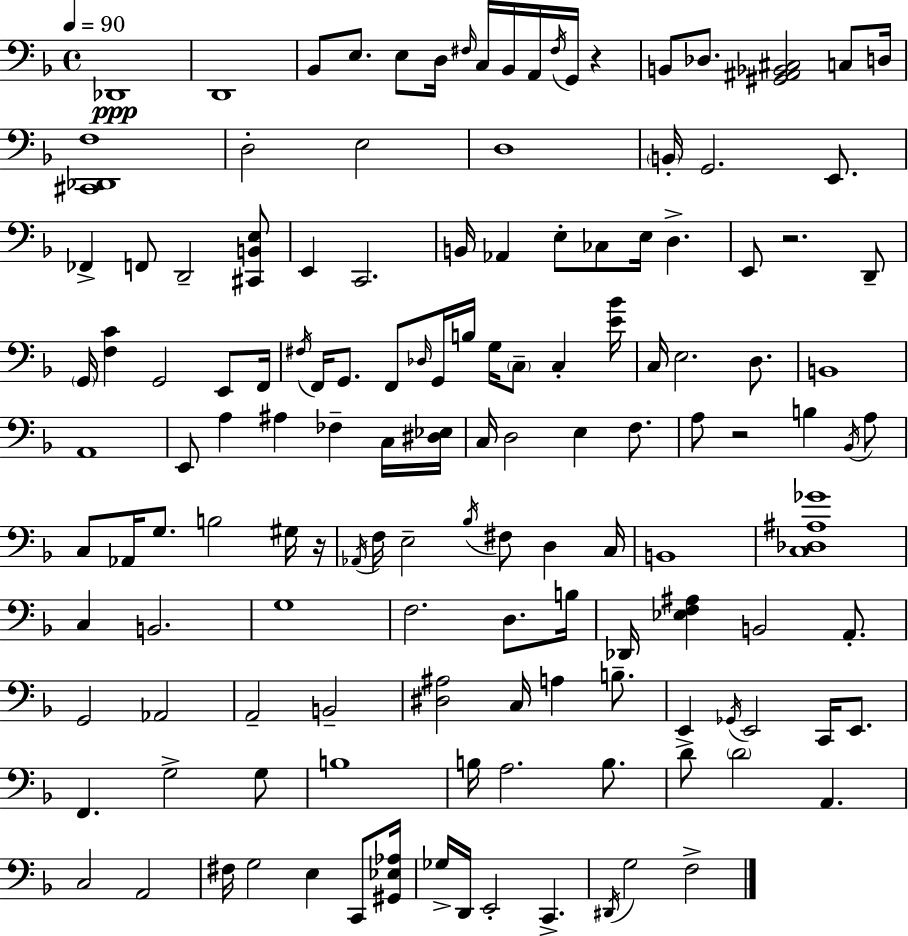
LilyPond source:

{
  \clef bass
  \time 4/4
  \defaultTimeSignature
  \key f \major
  \tempo 4 = 90
  des,1\ppp | d,1 | bes,8 e8. e8 d16 \grace { fis16 } c16 bes,16 a,16 \acciaccatura { fis16 } g,16 r4 | b,8 des8. <gis, ais, bes, cis>2 c8 d16 | \break <cis, des, f>1 | d2-. e2 | d1 | \parenthesize b,16-. g,2. e,8. | \break fes,4-> f,8 d,2-- <cis, b, e>8 | e,4 c,2. | b,16 aes,4 e8-. ces8 e16 d4.-> | e,8 r2. d,8-- | \break \parenthesize g,16 <f c'>4 g,2 e,8 f,16 | \acciaccatura { fis16 } f,16 g,8. f,8 \grace { des16 } g,16 b16 g16 \parenthesize c8-- c4-. <e' bes'>16 | c16 e2. d8. | b,1 | \break a,1 | e,8 a4 ais4 fes4-- c16 <dis ees>16 | c16 d2 e4 f8. | a8 r2 b4 \acciaccatura { bes,16 } a8 | \break c8 aes,16 g8. b2 gis16 r16 | \acciaccatura { aes,16 } f16 e2-- \acciaccatura { bes16 } fis8 d4 c16 | b,1 | <c des ais ges'>1 | \break c4 b,2. | g1 | f2. d8. b16 | des,16 <ees f ais>4 b,2 a,8.-. | \break g,2 aes,2 | a,2-- b,2-- | <dis ais>2 c16 a4 b8.-- | e,4-> \acciaccatura { ges,16 } e,2 c,16 e,8. | \break f,4. g2-> g8 | b1 | b16 a2. b8. | d'8 \parenthesize d'2 a,4. | \break c2 a,2 | fis16 g2 e4 c,8 <gis, ees aes>16 | ges16-> d,16 e,2-. c,4.-> | \acciaccatura { dis,16 } g2 f2-> | \break \bar "|."
}